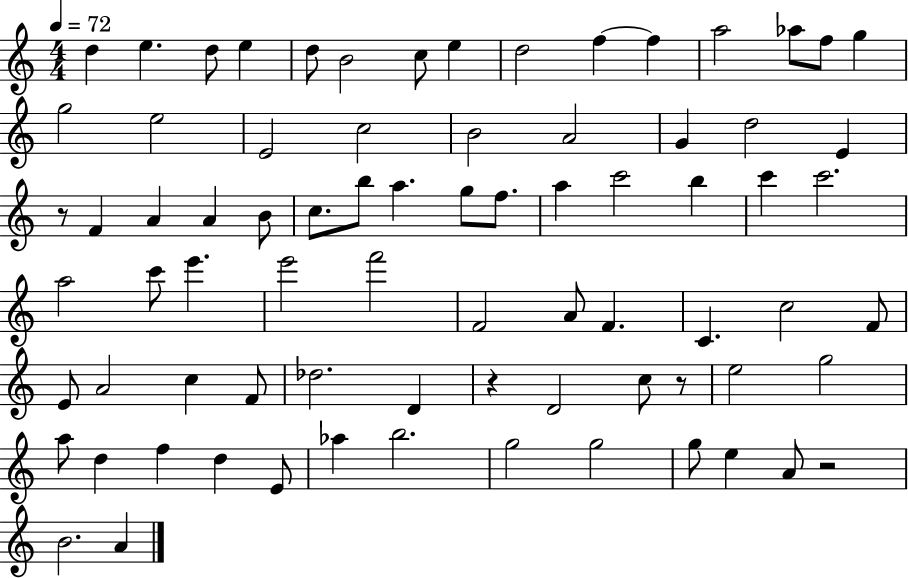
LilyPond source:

{
  \clef treble
  \numericTimeSignature
  \time 4/4
  \key c \major
  \tempo 4 = 72
  d''4 e''4. d''8 e''4 | d''8 b'2 c''8 e''4 | d''2 f''4~ f''4 | a''2 aes''8 f''8 g''4 | \break g''2 e''2 | e'2 c''2 | b'2 a'2 | g'4 d''2 e'4 | \break r8 f'4 a'4 a'4 b'8 | c''8. b''8 a''4. g''8 f''8. | a''4 c'''2 b''4 | c'''4 c'''2. | \break a''2 c'''8 e'''4. | e'''2 f'''2 | f'2 a'8 f'4. | c'4. c''2 f'8 | \break e'8 a'2 c''4 f'8 | des''2. d'4 | r4 d'2 c''8 r8 | e''2 g''2 | \break a''8 d''4 f''4 d''4 e'8 | aes''4 b''2. | g''2 g''2 | g''8 e''4 a'8 r2 | \break b'2. a'4 | \bar "|."
}